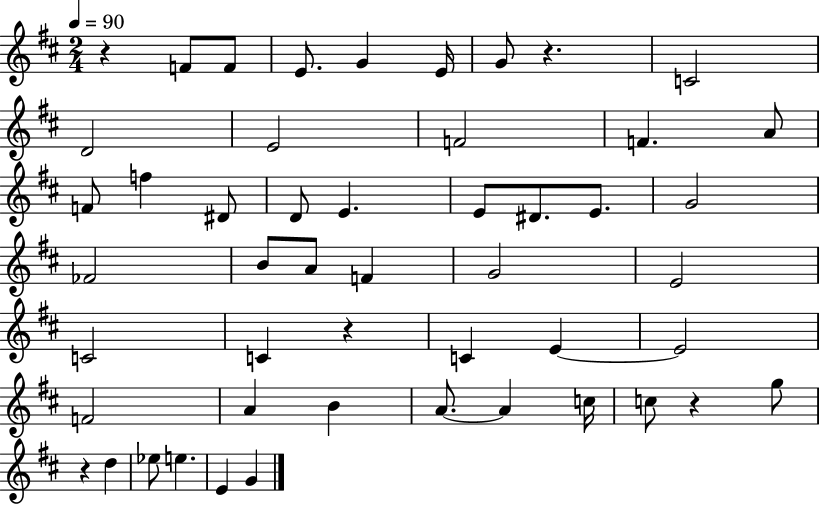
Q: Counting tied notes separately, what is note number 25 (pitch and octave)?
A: F4